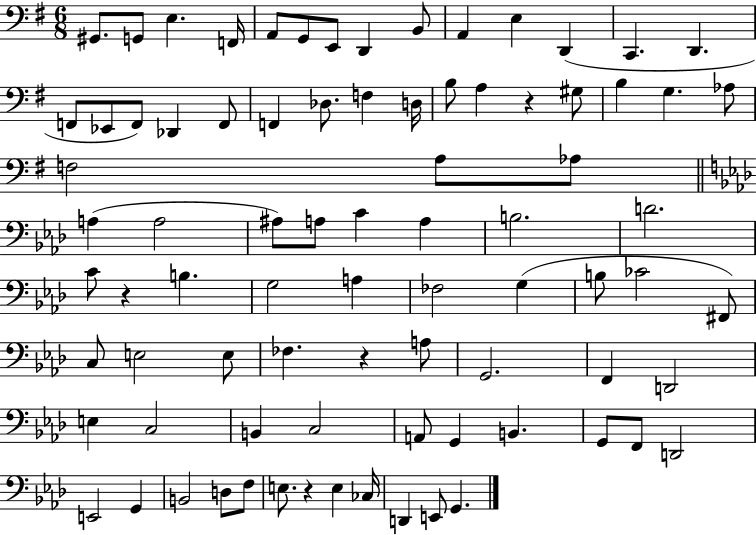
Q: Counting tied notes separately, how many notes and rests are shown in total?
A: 82